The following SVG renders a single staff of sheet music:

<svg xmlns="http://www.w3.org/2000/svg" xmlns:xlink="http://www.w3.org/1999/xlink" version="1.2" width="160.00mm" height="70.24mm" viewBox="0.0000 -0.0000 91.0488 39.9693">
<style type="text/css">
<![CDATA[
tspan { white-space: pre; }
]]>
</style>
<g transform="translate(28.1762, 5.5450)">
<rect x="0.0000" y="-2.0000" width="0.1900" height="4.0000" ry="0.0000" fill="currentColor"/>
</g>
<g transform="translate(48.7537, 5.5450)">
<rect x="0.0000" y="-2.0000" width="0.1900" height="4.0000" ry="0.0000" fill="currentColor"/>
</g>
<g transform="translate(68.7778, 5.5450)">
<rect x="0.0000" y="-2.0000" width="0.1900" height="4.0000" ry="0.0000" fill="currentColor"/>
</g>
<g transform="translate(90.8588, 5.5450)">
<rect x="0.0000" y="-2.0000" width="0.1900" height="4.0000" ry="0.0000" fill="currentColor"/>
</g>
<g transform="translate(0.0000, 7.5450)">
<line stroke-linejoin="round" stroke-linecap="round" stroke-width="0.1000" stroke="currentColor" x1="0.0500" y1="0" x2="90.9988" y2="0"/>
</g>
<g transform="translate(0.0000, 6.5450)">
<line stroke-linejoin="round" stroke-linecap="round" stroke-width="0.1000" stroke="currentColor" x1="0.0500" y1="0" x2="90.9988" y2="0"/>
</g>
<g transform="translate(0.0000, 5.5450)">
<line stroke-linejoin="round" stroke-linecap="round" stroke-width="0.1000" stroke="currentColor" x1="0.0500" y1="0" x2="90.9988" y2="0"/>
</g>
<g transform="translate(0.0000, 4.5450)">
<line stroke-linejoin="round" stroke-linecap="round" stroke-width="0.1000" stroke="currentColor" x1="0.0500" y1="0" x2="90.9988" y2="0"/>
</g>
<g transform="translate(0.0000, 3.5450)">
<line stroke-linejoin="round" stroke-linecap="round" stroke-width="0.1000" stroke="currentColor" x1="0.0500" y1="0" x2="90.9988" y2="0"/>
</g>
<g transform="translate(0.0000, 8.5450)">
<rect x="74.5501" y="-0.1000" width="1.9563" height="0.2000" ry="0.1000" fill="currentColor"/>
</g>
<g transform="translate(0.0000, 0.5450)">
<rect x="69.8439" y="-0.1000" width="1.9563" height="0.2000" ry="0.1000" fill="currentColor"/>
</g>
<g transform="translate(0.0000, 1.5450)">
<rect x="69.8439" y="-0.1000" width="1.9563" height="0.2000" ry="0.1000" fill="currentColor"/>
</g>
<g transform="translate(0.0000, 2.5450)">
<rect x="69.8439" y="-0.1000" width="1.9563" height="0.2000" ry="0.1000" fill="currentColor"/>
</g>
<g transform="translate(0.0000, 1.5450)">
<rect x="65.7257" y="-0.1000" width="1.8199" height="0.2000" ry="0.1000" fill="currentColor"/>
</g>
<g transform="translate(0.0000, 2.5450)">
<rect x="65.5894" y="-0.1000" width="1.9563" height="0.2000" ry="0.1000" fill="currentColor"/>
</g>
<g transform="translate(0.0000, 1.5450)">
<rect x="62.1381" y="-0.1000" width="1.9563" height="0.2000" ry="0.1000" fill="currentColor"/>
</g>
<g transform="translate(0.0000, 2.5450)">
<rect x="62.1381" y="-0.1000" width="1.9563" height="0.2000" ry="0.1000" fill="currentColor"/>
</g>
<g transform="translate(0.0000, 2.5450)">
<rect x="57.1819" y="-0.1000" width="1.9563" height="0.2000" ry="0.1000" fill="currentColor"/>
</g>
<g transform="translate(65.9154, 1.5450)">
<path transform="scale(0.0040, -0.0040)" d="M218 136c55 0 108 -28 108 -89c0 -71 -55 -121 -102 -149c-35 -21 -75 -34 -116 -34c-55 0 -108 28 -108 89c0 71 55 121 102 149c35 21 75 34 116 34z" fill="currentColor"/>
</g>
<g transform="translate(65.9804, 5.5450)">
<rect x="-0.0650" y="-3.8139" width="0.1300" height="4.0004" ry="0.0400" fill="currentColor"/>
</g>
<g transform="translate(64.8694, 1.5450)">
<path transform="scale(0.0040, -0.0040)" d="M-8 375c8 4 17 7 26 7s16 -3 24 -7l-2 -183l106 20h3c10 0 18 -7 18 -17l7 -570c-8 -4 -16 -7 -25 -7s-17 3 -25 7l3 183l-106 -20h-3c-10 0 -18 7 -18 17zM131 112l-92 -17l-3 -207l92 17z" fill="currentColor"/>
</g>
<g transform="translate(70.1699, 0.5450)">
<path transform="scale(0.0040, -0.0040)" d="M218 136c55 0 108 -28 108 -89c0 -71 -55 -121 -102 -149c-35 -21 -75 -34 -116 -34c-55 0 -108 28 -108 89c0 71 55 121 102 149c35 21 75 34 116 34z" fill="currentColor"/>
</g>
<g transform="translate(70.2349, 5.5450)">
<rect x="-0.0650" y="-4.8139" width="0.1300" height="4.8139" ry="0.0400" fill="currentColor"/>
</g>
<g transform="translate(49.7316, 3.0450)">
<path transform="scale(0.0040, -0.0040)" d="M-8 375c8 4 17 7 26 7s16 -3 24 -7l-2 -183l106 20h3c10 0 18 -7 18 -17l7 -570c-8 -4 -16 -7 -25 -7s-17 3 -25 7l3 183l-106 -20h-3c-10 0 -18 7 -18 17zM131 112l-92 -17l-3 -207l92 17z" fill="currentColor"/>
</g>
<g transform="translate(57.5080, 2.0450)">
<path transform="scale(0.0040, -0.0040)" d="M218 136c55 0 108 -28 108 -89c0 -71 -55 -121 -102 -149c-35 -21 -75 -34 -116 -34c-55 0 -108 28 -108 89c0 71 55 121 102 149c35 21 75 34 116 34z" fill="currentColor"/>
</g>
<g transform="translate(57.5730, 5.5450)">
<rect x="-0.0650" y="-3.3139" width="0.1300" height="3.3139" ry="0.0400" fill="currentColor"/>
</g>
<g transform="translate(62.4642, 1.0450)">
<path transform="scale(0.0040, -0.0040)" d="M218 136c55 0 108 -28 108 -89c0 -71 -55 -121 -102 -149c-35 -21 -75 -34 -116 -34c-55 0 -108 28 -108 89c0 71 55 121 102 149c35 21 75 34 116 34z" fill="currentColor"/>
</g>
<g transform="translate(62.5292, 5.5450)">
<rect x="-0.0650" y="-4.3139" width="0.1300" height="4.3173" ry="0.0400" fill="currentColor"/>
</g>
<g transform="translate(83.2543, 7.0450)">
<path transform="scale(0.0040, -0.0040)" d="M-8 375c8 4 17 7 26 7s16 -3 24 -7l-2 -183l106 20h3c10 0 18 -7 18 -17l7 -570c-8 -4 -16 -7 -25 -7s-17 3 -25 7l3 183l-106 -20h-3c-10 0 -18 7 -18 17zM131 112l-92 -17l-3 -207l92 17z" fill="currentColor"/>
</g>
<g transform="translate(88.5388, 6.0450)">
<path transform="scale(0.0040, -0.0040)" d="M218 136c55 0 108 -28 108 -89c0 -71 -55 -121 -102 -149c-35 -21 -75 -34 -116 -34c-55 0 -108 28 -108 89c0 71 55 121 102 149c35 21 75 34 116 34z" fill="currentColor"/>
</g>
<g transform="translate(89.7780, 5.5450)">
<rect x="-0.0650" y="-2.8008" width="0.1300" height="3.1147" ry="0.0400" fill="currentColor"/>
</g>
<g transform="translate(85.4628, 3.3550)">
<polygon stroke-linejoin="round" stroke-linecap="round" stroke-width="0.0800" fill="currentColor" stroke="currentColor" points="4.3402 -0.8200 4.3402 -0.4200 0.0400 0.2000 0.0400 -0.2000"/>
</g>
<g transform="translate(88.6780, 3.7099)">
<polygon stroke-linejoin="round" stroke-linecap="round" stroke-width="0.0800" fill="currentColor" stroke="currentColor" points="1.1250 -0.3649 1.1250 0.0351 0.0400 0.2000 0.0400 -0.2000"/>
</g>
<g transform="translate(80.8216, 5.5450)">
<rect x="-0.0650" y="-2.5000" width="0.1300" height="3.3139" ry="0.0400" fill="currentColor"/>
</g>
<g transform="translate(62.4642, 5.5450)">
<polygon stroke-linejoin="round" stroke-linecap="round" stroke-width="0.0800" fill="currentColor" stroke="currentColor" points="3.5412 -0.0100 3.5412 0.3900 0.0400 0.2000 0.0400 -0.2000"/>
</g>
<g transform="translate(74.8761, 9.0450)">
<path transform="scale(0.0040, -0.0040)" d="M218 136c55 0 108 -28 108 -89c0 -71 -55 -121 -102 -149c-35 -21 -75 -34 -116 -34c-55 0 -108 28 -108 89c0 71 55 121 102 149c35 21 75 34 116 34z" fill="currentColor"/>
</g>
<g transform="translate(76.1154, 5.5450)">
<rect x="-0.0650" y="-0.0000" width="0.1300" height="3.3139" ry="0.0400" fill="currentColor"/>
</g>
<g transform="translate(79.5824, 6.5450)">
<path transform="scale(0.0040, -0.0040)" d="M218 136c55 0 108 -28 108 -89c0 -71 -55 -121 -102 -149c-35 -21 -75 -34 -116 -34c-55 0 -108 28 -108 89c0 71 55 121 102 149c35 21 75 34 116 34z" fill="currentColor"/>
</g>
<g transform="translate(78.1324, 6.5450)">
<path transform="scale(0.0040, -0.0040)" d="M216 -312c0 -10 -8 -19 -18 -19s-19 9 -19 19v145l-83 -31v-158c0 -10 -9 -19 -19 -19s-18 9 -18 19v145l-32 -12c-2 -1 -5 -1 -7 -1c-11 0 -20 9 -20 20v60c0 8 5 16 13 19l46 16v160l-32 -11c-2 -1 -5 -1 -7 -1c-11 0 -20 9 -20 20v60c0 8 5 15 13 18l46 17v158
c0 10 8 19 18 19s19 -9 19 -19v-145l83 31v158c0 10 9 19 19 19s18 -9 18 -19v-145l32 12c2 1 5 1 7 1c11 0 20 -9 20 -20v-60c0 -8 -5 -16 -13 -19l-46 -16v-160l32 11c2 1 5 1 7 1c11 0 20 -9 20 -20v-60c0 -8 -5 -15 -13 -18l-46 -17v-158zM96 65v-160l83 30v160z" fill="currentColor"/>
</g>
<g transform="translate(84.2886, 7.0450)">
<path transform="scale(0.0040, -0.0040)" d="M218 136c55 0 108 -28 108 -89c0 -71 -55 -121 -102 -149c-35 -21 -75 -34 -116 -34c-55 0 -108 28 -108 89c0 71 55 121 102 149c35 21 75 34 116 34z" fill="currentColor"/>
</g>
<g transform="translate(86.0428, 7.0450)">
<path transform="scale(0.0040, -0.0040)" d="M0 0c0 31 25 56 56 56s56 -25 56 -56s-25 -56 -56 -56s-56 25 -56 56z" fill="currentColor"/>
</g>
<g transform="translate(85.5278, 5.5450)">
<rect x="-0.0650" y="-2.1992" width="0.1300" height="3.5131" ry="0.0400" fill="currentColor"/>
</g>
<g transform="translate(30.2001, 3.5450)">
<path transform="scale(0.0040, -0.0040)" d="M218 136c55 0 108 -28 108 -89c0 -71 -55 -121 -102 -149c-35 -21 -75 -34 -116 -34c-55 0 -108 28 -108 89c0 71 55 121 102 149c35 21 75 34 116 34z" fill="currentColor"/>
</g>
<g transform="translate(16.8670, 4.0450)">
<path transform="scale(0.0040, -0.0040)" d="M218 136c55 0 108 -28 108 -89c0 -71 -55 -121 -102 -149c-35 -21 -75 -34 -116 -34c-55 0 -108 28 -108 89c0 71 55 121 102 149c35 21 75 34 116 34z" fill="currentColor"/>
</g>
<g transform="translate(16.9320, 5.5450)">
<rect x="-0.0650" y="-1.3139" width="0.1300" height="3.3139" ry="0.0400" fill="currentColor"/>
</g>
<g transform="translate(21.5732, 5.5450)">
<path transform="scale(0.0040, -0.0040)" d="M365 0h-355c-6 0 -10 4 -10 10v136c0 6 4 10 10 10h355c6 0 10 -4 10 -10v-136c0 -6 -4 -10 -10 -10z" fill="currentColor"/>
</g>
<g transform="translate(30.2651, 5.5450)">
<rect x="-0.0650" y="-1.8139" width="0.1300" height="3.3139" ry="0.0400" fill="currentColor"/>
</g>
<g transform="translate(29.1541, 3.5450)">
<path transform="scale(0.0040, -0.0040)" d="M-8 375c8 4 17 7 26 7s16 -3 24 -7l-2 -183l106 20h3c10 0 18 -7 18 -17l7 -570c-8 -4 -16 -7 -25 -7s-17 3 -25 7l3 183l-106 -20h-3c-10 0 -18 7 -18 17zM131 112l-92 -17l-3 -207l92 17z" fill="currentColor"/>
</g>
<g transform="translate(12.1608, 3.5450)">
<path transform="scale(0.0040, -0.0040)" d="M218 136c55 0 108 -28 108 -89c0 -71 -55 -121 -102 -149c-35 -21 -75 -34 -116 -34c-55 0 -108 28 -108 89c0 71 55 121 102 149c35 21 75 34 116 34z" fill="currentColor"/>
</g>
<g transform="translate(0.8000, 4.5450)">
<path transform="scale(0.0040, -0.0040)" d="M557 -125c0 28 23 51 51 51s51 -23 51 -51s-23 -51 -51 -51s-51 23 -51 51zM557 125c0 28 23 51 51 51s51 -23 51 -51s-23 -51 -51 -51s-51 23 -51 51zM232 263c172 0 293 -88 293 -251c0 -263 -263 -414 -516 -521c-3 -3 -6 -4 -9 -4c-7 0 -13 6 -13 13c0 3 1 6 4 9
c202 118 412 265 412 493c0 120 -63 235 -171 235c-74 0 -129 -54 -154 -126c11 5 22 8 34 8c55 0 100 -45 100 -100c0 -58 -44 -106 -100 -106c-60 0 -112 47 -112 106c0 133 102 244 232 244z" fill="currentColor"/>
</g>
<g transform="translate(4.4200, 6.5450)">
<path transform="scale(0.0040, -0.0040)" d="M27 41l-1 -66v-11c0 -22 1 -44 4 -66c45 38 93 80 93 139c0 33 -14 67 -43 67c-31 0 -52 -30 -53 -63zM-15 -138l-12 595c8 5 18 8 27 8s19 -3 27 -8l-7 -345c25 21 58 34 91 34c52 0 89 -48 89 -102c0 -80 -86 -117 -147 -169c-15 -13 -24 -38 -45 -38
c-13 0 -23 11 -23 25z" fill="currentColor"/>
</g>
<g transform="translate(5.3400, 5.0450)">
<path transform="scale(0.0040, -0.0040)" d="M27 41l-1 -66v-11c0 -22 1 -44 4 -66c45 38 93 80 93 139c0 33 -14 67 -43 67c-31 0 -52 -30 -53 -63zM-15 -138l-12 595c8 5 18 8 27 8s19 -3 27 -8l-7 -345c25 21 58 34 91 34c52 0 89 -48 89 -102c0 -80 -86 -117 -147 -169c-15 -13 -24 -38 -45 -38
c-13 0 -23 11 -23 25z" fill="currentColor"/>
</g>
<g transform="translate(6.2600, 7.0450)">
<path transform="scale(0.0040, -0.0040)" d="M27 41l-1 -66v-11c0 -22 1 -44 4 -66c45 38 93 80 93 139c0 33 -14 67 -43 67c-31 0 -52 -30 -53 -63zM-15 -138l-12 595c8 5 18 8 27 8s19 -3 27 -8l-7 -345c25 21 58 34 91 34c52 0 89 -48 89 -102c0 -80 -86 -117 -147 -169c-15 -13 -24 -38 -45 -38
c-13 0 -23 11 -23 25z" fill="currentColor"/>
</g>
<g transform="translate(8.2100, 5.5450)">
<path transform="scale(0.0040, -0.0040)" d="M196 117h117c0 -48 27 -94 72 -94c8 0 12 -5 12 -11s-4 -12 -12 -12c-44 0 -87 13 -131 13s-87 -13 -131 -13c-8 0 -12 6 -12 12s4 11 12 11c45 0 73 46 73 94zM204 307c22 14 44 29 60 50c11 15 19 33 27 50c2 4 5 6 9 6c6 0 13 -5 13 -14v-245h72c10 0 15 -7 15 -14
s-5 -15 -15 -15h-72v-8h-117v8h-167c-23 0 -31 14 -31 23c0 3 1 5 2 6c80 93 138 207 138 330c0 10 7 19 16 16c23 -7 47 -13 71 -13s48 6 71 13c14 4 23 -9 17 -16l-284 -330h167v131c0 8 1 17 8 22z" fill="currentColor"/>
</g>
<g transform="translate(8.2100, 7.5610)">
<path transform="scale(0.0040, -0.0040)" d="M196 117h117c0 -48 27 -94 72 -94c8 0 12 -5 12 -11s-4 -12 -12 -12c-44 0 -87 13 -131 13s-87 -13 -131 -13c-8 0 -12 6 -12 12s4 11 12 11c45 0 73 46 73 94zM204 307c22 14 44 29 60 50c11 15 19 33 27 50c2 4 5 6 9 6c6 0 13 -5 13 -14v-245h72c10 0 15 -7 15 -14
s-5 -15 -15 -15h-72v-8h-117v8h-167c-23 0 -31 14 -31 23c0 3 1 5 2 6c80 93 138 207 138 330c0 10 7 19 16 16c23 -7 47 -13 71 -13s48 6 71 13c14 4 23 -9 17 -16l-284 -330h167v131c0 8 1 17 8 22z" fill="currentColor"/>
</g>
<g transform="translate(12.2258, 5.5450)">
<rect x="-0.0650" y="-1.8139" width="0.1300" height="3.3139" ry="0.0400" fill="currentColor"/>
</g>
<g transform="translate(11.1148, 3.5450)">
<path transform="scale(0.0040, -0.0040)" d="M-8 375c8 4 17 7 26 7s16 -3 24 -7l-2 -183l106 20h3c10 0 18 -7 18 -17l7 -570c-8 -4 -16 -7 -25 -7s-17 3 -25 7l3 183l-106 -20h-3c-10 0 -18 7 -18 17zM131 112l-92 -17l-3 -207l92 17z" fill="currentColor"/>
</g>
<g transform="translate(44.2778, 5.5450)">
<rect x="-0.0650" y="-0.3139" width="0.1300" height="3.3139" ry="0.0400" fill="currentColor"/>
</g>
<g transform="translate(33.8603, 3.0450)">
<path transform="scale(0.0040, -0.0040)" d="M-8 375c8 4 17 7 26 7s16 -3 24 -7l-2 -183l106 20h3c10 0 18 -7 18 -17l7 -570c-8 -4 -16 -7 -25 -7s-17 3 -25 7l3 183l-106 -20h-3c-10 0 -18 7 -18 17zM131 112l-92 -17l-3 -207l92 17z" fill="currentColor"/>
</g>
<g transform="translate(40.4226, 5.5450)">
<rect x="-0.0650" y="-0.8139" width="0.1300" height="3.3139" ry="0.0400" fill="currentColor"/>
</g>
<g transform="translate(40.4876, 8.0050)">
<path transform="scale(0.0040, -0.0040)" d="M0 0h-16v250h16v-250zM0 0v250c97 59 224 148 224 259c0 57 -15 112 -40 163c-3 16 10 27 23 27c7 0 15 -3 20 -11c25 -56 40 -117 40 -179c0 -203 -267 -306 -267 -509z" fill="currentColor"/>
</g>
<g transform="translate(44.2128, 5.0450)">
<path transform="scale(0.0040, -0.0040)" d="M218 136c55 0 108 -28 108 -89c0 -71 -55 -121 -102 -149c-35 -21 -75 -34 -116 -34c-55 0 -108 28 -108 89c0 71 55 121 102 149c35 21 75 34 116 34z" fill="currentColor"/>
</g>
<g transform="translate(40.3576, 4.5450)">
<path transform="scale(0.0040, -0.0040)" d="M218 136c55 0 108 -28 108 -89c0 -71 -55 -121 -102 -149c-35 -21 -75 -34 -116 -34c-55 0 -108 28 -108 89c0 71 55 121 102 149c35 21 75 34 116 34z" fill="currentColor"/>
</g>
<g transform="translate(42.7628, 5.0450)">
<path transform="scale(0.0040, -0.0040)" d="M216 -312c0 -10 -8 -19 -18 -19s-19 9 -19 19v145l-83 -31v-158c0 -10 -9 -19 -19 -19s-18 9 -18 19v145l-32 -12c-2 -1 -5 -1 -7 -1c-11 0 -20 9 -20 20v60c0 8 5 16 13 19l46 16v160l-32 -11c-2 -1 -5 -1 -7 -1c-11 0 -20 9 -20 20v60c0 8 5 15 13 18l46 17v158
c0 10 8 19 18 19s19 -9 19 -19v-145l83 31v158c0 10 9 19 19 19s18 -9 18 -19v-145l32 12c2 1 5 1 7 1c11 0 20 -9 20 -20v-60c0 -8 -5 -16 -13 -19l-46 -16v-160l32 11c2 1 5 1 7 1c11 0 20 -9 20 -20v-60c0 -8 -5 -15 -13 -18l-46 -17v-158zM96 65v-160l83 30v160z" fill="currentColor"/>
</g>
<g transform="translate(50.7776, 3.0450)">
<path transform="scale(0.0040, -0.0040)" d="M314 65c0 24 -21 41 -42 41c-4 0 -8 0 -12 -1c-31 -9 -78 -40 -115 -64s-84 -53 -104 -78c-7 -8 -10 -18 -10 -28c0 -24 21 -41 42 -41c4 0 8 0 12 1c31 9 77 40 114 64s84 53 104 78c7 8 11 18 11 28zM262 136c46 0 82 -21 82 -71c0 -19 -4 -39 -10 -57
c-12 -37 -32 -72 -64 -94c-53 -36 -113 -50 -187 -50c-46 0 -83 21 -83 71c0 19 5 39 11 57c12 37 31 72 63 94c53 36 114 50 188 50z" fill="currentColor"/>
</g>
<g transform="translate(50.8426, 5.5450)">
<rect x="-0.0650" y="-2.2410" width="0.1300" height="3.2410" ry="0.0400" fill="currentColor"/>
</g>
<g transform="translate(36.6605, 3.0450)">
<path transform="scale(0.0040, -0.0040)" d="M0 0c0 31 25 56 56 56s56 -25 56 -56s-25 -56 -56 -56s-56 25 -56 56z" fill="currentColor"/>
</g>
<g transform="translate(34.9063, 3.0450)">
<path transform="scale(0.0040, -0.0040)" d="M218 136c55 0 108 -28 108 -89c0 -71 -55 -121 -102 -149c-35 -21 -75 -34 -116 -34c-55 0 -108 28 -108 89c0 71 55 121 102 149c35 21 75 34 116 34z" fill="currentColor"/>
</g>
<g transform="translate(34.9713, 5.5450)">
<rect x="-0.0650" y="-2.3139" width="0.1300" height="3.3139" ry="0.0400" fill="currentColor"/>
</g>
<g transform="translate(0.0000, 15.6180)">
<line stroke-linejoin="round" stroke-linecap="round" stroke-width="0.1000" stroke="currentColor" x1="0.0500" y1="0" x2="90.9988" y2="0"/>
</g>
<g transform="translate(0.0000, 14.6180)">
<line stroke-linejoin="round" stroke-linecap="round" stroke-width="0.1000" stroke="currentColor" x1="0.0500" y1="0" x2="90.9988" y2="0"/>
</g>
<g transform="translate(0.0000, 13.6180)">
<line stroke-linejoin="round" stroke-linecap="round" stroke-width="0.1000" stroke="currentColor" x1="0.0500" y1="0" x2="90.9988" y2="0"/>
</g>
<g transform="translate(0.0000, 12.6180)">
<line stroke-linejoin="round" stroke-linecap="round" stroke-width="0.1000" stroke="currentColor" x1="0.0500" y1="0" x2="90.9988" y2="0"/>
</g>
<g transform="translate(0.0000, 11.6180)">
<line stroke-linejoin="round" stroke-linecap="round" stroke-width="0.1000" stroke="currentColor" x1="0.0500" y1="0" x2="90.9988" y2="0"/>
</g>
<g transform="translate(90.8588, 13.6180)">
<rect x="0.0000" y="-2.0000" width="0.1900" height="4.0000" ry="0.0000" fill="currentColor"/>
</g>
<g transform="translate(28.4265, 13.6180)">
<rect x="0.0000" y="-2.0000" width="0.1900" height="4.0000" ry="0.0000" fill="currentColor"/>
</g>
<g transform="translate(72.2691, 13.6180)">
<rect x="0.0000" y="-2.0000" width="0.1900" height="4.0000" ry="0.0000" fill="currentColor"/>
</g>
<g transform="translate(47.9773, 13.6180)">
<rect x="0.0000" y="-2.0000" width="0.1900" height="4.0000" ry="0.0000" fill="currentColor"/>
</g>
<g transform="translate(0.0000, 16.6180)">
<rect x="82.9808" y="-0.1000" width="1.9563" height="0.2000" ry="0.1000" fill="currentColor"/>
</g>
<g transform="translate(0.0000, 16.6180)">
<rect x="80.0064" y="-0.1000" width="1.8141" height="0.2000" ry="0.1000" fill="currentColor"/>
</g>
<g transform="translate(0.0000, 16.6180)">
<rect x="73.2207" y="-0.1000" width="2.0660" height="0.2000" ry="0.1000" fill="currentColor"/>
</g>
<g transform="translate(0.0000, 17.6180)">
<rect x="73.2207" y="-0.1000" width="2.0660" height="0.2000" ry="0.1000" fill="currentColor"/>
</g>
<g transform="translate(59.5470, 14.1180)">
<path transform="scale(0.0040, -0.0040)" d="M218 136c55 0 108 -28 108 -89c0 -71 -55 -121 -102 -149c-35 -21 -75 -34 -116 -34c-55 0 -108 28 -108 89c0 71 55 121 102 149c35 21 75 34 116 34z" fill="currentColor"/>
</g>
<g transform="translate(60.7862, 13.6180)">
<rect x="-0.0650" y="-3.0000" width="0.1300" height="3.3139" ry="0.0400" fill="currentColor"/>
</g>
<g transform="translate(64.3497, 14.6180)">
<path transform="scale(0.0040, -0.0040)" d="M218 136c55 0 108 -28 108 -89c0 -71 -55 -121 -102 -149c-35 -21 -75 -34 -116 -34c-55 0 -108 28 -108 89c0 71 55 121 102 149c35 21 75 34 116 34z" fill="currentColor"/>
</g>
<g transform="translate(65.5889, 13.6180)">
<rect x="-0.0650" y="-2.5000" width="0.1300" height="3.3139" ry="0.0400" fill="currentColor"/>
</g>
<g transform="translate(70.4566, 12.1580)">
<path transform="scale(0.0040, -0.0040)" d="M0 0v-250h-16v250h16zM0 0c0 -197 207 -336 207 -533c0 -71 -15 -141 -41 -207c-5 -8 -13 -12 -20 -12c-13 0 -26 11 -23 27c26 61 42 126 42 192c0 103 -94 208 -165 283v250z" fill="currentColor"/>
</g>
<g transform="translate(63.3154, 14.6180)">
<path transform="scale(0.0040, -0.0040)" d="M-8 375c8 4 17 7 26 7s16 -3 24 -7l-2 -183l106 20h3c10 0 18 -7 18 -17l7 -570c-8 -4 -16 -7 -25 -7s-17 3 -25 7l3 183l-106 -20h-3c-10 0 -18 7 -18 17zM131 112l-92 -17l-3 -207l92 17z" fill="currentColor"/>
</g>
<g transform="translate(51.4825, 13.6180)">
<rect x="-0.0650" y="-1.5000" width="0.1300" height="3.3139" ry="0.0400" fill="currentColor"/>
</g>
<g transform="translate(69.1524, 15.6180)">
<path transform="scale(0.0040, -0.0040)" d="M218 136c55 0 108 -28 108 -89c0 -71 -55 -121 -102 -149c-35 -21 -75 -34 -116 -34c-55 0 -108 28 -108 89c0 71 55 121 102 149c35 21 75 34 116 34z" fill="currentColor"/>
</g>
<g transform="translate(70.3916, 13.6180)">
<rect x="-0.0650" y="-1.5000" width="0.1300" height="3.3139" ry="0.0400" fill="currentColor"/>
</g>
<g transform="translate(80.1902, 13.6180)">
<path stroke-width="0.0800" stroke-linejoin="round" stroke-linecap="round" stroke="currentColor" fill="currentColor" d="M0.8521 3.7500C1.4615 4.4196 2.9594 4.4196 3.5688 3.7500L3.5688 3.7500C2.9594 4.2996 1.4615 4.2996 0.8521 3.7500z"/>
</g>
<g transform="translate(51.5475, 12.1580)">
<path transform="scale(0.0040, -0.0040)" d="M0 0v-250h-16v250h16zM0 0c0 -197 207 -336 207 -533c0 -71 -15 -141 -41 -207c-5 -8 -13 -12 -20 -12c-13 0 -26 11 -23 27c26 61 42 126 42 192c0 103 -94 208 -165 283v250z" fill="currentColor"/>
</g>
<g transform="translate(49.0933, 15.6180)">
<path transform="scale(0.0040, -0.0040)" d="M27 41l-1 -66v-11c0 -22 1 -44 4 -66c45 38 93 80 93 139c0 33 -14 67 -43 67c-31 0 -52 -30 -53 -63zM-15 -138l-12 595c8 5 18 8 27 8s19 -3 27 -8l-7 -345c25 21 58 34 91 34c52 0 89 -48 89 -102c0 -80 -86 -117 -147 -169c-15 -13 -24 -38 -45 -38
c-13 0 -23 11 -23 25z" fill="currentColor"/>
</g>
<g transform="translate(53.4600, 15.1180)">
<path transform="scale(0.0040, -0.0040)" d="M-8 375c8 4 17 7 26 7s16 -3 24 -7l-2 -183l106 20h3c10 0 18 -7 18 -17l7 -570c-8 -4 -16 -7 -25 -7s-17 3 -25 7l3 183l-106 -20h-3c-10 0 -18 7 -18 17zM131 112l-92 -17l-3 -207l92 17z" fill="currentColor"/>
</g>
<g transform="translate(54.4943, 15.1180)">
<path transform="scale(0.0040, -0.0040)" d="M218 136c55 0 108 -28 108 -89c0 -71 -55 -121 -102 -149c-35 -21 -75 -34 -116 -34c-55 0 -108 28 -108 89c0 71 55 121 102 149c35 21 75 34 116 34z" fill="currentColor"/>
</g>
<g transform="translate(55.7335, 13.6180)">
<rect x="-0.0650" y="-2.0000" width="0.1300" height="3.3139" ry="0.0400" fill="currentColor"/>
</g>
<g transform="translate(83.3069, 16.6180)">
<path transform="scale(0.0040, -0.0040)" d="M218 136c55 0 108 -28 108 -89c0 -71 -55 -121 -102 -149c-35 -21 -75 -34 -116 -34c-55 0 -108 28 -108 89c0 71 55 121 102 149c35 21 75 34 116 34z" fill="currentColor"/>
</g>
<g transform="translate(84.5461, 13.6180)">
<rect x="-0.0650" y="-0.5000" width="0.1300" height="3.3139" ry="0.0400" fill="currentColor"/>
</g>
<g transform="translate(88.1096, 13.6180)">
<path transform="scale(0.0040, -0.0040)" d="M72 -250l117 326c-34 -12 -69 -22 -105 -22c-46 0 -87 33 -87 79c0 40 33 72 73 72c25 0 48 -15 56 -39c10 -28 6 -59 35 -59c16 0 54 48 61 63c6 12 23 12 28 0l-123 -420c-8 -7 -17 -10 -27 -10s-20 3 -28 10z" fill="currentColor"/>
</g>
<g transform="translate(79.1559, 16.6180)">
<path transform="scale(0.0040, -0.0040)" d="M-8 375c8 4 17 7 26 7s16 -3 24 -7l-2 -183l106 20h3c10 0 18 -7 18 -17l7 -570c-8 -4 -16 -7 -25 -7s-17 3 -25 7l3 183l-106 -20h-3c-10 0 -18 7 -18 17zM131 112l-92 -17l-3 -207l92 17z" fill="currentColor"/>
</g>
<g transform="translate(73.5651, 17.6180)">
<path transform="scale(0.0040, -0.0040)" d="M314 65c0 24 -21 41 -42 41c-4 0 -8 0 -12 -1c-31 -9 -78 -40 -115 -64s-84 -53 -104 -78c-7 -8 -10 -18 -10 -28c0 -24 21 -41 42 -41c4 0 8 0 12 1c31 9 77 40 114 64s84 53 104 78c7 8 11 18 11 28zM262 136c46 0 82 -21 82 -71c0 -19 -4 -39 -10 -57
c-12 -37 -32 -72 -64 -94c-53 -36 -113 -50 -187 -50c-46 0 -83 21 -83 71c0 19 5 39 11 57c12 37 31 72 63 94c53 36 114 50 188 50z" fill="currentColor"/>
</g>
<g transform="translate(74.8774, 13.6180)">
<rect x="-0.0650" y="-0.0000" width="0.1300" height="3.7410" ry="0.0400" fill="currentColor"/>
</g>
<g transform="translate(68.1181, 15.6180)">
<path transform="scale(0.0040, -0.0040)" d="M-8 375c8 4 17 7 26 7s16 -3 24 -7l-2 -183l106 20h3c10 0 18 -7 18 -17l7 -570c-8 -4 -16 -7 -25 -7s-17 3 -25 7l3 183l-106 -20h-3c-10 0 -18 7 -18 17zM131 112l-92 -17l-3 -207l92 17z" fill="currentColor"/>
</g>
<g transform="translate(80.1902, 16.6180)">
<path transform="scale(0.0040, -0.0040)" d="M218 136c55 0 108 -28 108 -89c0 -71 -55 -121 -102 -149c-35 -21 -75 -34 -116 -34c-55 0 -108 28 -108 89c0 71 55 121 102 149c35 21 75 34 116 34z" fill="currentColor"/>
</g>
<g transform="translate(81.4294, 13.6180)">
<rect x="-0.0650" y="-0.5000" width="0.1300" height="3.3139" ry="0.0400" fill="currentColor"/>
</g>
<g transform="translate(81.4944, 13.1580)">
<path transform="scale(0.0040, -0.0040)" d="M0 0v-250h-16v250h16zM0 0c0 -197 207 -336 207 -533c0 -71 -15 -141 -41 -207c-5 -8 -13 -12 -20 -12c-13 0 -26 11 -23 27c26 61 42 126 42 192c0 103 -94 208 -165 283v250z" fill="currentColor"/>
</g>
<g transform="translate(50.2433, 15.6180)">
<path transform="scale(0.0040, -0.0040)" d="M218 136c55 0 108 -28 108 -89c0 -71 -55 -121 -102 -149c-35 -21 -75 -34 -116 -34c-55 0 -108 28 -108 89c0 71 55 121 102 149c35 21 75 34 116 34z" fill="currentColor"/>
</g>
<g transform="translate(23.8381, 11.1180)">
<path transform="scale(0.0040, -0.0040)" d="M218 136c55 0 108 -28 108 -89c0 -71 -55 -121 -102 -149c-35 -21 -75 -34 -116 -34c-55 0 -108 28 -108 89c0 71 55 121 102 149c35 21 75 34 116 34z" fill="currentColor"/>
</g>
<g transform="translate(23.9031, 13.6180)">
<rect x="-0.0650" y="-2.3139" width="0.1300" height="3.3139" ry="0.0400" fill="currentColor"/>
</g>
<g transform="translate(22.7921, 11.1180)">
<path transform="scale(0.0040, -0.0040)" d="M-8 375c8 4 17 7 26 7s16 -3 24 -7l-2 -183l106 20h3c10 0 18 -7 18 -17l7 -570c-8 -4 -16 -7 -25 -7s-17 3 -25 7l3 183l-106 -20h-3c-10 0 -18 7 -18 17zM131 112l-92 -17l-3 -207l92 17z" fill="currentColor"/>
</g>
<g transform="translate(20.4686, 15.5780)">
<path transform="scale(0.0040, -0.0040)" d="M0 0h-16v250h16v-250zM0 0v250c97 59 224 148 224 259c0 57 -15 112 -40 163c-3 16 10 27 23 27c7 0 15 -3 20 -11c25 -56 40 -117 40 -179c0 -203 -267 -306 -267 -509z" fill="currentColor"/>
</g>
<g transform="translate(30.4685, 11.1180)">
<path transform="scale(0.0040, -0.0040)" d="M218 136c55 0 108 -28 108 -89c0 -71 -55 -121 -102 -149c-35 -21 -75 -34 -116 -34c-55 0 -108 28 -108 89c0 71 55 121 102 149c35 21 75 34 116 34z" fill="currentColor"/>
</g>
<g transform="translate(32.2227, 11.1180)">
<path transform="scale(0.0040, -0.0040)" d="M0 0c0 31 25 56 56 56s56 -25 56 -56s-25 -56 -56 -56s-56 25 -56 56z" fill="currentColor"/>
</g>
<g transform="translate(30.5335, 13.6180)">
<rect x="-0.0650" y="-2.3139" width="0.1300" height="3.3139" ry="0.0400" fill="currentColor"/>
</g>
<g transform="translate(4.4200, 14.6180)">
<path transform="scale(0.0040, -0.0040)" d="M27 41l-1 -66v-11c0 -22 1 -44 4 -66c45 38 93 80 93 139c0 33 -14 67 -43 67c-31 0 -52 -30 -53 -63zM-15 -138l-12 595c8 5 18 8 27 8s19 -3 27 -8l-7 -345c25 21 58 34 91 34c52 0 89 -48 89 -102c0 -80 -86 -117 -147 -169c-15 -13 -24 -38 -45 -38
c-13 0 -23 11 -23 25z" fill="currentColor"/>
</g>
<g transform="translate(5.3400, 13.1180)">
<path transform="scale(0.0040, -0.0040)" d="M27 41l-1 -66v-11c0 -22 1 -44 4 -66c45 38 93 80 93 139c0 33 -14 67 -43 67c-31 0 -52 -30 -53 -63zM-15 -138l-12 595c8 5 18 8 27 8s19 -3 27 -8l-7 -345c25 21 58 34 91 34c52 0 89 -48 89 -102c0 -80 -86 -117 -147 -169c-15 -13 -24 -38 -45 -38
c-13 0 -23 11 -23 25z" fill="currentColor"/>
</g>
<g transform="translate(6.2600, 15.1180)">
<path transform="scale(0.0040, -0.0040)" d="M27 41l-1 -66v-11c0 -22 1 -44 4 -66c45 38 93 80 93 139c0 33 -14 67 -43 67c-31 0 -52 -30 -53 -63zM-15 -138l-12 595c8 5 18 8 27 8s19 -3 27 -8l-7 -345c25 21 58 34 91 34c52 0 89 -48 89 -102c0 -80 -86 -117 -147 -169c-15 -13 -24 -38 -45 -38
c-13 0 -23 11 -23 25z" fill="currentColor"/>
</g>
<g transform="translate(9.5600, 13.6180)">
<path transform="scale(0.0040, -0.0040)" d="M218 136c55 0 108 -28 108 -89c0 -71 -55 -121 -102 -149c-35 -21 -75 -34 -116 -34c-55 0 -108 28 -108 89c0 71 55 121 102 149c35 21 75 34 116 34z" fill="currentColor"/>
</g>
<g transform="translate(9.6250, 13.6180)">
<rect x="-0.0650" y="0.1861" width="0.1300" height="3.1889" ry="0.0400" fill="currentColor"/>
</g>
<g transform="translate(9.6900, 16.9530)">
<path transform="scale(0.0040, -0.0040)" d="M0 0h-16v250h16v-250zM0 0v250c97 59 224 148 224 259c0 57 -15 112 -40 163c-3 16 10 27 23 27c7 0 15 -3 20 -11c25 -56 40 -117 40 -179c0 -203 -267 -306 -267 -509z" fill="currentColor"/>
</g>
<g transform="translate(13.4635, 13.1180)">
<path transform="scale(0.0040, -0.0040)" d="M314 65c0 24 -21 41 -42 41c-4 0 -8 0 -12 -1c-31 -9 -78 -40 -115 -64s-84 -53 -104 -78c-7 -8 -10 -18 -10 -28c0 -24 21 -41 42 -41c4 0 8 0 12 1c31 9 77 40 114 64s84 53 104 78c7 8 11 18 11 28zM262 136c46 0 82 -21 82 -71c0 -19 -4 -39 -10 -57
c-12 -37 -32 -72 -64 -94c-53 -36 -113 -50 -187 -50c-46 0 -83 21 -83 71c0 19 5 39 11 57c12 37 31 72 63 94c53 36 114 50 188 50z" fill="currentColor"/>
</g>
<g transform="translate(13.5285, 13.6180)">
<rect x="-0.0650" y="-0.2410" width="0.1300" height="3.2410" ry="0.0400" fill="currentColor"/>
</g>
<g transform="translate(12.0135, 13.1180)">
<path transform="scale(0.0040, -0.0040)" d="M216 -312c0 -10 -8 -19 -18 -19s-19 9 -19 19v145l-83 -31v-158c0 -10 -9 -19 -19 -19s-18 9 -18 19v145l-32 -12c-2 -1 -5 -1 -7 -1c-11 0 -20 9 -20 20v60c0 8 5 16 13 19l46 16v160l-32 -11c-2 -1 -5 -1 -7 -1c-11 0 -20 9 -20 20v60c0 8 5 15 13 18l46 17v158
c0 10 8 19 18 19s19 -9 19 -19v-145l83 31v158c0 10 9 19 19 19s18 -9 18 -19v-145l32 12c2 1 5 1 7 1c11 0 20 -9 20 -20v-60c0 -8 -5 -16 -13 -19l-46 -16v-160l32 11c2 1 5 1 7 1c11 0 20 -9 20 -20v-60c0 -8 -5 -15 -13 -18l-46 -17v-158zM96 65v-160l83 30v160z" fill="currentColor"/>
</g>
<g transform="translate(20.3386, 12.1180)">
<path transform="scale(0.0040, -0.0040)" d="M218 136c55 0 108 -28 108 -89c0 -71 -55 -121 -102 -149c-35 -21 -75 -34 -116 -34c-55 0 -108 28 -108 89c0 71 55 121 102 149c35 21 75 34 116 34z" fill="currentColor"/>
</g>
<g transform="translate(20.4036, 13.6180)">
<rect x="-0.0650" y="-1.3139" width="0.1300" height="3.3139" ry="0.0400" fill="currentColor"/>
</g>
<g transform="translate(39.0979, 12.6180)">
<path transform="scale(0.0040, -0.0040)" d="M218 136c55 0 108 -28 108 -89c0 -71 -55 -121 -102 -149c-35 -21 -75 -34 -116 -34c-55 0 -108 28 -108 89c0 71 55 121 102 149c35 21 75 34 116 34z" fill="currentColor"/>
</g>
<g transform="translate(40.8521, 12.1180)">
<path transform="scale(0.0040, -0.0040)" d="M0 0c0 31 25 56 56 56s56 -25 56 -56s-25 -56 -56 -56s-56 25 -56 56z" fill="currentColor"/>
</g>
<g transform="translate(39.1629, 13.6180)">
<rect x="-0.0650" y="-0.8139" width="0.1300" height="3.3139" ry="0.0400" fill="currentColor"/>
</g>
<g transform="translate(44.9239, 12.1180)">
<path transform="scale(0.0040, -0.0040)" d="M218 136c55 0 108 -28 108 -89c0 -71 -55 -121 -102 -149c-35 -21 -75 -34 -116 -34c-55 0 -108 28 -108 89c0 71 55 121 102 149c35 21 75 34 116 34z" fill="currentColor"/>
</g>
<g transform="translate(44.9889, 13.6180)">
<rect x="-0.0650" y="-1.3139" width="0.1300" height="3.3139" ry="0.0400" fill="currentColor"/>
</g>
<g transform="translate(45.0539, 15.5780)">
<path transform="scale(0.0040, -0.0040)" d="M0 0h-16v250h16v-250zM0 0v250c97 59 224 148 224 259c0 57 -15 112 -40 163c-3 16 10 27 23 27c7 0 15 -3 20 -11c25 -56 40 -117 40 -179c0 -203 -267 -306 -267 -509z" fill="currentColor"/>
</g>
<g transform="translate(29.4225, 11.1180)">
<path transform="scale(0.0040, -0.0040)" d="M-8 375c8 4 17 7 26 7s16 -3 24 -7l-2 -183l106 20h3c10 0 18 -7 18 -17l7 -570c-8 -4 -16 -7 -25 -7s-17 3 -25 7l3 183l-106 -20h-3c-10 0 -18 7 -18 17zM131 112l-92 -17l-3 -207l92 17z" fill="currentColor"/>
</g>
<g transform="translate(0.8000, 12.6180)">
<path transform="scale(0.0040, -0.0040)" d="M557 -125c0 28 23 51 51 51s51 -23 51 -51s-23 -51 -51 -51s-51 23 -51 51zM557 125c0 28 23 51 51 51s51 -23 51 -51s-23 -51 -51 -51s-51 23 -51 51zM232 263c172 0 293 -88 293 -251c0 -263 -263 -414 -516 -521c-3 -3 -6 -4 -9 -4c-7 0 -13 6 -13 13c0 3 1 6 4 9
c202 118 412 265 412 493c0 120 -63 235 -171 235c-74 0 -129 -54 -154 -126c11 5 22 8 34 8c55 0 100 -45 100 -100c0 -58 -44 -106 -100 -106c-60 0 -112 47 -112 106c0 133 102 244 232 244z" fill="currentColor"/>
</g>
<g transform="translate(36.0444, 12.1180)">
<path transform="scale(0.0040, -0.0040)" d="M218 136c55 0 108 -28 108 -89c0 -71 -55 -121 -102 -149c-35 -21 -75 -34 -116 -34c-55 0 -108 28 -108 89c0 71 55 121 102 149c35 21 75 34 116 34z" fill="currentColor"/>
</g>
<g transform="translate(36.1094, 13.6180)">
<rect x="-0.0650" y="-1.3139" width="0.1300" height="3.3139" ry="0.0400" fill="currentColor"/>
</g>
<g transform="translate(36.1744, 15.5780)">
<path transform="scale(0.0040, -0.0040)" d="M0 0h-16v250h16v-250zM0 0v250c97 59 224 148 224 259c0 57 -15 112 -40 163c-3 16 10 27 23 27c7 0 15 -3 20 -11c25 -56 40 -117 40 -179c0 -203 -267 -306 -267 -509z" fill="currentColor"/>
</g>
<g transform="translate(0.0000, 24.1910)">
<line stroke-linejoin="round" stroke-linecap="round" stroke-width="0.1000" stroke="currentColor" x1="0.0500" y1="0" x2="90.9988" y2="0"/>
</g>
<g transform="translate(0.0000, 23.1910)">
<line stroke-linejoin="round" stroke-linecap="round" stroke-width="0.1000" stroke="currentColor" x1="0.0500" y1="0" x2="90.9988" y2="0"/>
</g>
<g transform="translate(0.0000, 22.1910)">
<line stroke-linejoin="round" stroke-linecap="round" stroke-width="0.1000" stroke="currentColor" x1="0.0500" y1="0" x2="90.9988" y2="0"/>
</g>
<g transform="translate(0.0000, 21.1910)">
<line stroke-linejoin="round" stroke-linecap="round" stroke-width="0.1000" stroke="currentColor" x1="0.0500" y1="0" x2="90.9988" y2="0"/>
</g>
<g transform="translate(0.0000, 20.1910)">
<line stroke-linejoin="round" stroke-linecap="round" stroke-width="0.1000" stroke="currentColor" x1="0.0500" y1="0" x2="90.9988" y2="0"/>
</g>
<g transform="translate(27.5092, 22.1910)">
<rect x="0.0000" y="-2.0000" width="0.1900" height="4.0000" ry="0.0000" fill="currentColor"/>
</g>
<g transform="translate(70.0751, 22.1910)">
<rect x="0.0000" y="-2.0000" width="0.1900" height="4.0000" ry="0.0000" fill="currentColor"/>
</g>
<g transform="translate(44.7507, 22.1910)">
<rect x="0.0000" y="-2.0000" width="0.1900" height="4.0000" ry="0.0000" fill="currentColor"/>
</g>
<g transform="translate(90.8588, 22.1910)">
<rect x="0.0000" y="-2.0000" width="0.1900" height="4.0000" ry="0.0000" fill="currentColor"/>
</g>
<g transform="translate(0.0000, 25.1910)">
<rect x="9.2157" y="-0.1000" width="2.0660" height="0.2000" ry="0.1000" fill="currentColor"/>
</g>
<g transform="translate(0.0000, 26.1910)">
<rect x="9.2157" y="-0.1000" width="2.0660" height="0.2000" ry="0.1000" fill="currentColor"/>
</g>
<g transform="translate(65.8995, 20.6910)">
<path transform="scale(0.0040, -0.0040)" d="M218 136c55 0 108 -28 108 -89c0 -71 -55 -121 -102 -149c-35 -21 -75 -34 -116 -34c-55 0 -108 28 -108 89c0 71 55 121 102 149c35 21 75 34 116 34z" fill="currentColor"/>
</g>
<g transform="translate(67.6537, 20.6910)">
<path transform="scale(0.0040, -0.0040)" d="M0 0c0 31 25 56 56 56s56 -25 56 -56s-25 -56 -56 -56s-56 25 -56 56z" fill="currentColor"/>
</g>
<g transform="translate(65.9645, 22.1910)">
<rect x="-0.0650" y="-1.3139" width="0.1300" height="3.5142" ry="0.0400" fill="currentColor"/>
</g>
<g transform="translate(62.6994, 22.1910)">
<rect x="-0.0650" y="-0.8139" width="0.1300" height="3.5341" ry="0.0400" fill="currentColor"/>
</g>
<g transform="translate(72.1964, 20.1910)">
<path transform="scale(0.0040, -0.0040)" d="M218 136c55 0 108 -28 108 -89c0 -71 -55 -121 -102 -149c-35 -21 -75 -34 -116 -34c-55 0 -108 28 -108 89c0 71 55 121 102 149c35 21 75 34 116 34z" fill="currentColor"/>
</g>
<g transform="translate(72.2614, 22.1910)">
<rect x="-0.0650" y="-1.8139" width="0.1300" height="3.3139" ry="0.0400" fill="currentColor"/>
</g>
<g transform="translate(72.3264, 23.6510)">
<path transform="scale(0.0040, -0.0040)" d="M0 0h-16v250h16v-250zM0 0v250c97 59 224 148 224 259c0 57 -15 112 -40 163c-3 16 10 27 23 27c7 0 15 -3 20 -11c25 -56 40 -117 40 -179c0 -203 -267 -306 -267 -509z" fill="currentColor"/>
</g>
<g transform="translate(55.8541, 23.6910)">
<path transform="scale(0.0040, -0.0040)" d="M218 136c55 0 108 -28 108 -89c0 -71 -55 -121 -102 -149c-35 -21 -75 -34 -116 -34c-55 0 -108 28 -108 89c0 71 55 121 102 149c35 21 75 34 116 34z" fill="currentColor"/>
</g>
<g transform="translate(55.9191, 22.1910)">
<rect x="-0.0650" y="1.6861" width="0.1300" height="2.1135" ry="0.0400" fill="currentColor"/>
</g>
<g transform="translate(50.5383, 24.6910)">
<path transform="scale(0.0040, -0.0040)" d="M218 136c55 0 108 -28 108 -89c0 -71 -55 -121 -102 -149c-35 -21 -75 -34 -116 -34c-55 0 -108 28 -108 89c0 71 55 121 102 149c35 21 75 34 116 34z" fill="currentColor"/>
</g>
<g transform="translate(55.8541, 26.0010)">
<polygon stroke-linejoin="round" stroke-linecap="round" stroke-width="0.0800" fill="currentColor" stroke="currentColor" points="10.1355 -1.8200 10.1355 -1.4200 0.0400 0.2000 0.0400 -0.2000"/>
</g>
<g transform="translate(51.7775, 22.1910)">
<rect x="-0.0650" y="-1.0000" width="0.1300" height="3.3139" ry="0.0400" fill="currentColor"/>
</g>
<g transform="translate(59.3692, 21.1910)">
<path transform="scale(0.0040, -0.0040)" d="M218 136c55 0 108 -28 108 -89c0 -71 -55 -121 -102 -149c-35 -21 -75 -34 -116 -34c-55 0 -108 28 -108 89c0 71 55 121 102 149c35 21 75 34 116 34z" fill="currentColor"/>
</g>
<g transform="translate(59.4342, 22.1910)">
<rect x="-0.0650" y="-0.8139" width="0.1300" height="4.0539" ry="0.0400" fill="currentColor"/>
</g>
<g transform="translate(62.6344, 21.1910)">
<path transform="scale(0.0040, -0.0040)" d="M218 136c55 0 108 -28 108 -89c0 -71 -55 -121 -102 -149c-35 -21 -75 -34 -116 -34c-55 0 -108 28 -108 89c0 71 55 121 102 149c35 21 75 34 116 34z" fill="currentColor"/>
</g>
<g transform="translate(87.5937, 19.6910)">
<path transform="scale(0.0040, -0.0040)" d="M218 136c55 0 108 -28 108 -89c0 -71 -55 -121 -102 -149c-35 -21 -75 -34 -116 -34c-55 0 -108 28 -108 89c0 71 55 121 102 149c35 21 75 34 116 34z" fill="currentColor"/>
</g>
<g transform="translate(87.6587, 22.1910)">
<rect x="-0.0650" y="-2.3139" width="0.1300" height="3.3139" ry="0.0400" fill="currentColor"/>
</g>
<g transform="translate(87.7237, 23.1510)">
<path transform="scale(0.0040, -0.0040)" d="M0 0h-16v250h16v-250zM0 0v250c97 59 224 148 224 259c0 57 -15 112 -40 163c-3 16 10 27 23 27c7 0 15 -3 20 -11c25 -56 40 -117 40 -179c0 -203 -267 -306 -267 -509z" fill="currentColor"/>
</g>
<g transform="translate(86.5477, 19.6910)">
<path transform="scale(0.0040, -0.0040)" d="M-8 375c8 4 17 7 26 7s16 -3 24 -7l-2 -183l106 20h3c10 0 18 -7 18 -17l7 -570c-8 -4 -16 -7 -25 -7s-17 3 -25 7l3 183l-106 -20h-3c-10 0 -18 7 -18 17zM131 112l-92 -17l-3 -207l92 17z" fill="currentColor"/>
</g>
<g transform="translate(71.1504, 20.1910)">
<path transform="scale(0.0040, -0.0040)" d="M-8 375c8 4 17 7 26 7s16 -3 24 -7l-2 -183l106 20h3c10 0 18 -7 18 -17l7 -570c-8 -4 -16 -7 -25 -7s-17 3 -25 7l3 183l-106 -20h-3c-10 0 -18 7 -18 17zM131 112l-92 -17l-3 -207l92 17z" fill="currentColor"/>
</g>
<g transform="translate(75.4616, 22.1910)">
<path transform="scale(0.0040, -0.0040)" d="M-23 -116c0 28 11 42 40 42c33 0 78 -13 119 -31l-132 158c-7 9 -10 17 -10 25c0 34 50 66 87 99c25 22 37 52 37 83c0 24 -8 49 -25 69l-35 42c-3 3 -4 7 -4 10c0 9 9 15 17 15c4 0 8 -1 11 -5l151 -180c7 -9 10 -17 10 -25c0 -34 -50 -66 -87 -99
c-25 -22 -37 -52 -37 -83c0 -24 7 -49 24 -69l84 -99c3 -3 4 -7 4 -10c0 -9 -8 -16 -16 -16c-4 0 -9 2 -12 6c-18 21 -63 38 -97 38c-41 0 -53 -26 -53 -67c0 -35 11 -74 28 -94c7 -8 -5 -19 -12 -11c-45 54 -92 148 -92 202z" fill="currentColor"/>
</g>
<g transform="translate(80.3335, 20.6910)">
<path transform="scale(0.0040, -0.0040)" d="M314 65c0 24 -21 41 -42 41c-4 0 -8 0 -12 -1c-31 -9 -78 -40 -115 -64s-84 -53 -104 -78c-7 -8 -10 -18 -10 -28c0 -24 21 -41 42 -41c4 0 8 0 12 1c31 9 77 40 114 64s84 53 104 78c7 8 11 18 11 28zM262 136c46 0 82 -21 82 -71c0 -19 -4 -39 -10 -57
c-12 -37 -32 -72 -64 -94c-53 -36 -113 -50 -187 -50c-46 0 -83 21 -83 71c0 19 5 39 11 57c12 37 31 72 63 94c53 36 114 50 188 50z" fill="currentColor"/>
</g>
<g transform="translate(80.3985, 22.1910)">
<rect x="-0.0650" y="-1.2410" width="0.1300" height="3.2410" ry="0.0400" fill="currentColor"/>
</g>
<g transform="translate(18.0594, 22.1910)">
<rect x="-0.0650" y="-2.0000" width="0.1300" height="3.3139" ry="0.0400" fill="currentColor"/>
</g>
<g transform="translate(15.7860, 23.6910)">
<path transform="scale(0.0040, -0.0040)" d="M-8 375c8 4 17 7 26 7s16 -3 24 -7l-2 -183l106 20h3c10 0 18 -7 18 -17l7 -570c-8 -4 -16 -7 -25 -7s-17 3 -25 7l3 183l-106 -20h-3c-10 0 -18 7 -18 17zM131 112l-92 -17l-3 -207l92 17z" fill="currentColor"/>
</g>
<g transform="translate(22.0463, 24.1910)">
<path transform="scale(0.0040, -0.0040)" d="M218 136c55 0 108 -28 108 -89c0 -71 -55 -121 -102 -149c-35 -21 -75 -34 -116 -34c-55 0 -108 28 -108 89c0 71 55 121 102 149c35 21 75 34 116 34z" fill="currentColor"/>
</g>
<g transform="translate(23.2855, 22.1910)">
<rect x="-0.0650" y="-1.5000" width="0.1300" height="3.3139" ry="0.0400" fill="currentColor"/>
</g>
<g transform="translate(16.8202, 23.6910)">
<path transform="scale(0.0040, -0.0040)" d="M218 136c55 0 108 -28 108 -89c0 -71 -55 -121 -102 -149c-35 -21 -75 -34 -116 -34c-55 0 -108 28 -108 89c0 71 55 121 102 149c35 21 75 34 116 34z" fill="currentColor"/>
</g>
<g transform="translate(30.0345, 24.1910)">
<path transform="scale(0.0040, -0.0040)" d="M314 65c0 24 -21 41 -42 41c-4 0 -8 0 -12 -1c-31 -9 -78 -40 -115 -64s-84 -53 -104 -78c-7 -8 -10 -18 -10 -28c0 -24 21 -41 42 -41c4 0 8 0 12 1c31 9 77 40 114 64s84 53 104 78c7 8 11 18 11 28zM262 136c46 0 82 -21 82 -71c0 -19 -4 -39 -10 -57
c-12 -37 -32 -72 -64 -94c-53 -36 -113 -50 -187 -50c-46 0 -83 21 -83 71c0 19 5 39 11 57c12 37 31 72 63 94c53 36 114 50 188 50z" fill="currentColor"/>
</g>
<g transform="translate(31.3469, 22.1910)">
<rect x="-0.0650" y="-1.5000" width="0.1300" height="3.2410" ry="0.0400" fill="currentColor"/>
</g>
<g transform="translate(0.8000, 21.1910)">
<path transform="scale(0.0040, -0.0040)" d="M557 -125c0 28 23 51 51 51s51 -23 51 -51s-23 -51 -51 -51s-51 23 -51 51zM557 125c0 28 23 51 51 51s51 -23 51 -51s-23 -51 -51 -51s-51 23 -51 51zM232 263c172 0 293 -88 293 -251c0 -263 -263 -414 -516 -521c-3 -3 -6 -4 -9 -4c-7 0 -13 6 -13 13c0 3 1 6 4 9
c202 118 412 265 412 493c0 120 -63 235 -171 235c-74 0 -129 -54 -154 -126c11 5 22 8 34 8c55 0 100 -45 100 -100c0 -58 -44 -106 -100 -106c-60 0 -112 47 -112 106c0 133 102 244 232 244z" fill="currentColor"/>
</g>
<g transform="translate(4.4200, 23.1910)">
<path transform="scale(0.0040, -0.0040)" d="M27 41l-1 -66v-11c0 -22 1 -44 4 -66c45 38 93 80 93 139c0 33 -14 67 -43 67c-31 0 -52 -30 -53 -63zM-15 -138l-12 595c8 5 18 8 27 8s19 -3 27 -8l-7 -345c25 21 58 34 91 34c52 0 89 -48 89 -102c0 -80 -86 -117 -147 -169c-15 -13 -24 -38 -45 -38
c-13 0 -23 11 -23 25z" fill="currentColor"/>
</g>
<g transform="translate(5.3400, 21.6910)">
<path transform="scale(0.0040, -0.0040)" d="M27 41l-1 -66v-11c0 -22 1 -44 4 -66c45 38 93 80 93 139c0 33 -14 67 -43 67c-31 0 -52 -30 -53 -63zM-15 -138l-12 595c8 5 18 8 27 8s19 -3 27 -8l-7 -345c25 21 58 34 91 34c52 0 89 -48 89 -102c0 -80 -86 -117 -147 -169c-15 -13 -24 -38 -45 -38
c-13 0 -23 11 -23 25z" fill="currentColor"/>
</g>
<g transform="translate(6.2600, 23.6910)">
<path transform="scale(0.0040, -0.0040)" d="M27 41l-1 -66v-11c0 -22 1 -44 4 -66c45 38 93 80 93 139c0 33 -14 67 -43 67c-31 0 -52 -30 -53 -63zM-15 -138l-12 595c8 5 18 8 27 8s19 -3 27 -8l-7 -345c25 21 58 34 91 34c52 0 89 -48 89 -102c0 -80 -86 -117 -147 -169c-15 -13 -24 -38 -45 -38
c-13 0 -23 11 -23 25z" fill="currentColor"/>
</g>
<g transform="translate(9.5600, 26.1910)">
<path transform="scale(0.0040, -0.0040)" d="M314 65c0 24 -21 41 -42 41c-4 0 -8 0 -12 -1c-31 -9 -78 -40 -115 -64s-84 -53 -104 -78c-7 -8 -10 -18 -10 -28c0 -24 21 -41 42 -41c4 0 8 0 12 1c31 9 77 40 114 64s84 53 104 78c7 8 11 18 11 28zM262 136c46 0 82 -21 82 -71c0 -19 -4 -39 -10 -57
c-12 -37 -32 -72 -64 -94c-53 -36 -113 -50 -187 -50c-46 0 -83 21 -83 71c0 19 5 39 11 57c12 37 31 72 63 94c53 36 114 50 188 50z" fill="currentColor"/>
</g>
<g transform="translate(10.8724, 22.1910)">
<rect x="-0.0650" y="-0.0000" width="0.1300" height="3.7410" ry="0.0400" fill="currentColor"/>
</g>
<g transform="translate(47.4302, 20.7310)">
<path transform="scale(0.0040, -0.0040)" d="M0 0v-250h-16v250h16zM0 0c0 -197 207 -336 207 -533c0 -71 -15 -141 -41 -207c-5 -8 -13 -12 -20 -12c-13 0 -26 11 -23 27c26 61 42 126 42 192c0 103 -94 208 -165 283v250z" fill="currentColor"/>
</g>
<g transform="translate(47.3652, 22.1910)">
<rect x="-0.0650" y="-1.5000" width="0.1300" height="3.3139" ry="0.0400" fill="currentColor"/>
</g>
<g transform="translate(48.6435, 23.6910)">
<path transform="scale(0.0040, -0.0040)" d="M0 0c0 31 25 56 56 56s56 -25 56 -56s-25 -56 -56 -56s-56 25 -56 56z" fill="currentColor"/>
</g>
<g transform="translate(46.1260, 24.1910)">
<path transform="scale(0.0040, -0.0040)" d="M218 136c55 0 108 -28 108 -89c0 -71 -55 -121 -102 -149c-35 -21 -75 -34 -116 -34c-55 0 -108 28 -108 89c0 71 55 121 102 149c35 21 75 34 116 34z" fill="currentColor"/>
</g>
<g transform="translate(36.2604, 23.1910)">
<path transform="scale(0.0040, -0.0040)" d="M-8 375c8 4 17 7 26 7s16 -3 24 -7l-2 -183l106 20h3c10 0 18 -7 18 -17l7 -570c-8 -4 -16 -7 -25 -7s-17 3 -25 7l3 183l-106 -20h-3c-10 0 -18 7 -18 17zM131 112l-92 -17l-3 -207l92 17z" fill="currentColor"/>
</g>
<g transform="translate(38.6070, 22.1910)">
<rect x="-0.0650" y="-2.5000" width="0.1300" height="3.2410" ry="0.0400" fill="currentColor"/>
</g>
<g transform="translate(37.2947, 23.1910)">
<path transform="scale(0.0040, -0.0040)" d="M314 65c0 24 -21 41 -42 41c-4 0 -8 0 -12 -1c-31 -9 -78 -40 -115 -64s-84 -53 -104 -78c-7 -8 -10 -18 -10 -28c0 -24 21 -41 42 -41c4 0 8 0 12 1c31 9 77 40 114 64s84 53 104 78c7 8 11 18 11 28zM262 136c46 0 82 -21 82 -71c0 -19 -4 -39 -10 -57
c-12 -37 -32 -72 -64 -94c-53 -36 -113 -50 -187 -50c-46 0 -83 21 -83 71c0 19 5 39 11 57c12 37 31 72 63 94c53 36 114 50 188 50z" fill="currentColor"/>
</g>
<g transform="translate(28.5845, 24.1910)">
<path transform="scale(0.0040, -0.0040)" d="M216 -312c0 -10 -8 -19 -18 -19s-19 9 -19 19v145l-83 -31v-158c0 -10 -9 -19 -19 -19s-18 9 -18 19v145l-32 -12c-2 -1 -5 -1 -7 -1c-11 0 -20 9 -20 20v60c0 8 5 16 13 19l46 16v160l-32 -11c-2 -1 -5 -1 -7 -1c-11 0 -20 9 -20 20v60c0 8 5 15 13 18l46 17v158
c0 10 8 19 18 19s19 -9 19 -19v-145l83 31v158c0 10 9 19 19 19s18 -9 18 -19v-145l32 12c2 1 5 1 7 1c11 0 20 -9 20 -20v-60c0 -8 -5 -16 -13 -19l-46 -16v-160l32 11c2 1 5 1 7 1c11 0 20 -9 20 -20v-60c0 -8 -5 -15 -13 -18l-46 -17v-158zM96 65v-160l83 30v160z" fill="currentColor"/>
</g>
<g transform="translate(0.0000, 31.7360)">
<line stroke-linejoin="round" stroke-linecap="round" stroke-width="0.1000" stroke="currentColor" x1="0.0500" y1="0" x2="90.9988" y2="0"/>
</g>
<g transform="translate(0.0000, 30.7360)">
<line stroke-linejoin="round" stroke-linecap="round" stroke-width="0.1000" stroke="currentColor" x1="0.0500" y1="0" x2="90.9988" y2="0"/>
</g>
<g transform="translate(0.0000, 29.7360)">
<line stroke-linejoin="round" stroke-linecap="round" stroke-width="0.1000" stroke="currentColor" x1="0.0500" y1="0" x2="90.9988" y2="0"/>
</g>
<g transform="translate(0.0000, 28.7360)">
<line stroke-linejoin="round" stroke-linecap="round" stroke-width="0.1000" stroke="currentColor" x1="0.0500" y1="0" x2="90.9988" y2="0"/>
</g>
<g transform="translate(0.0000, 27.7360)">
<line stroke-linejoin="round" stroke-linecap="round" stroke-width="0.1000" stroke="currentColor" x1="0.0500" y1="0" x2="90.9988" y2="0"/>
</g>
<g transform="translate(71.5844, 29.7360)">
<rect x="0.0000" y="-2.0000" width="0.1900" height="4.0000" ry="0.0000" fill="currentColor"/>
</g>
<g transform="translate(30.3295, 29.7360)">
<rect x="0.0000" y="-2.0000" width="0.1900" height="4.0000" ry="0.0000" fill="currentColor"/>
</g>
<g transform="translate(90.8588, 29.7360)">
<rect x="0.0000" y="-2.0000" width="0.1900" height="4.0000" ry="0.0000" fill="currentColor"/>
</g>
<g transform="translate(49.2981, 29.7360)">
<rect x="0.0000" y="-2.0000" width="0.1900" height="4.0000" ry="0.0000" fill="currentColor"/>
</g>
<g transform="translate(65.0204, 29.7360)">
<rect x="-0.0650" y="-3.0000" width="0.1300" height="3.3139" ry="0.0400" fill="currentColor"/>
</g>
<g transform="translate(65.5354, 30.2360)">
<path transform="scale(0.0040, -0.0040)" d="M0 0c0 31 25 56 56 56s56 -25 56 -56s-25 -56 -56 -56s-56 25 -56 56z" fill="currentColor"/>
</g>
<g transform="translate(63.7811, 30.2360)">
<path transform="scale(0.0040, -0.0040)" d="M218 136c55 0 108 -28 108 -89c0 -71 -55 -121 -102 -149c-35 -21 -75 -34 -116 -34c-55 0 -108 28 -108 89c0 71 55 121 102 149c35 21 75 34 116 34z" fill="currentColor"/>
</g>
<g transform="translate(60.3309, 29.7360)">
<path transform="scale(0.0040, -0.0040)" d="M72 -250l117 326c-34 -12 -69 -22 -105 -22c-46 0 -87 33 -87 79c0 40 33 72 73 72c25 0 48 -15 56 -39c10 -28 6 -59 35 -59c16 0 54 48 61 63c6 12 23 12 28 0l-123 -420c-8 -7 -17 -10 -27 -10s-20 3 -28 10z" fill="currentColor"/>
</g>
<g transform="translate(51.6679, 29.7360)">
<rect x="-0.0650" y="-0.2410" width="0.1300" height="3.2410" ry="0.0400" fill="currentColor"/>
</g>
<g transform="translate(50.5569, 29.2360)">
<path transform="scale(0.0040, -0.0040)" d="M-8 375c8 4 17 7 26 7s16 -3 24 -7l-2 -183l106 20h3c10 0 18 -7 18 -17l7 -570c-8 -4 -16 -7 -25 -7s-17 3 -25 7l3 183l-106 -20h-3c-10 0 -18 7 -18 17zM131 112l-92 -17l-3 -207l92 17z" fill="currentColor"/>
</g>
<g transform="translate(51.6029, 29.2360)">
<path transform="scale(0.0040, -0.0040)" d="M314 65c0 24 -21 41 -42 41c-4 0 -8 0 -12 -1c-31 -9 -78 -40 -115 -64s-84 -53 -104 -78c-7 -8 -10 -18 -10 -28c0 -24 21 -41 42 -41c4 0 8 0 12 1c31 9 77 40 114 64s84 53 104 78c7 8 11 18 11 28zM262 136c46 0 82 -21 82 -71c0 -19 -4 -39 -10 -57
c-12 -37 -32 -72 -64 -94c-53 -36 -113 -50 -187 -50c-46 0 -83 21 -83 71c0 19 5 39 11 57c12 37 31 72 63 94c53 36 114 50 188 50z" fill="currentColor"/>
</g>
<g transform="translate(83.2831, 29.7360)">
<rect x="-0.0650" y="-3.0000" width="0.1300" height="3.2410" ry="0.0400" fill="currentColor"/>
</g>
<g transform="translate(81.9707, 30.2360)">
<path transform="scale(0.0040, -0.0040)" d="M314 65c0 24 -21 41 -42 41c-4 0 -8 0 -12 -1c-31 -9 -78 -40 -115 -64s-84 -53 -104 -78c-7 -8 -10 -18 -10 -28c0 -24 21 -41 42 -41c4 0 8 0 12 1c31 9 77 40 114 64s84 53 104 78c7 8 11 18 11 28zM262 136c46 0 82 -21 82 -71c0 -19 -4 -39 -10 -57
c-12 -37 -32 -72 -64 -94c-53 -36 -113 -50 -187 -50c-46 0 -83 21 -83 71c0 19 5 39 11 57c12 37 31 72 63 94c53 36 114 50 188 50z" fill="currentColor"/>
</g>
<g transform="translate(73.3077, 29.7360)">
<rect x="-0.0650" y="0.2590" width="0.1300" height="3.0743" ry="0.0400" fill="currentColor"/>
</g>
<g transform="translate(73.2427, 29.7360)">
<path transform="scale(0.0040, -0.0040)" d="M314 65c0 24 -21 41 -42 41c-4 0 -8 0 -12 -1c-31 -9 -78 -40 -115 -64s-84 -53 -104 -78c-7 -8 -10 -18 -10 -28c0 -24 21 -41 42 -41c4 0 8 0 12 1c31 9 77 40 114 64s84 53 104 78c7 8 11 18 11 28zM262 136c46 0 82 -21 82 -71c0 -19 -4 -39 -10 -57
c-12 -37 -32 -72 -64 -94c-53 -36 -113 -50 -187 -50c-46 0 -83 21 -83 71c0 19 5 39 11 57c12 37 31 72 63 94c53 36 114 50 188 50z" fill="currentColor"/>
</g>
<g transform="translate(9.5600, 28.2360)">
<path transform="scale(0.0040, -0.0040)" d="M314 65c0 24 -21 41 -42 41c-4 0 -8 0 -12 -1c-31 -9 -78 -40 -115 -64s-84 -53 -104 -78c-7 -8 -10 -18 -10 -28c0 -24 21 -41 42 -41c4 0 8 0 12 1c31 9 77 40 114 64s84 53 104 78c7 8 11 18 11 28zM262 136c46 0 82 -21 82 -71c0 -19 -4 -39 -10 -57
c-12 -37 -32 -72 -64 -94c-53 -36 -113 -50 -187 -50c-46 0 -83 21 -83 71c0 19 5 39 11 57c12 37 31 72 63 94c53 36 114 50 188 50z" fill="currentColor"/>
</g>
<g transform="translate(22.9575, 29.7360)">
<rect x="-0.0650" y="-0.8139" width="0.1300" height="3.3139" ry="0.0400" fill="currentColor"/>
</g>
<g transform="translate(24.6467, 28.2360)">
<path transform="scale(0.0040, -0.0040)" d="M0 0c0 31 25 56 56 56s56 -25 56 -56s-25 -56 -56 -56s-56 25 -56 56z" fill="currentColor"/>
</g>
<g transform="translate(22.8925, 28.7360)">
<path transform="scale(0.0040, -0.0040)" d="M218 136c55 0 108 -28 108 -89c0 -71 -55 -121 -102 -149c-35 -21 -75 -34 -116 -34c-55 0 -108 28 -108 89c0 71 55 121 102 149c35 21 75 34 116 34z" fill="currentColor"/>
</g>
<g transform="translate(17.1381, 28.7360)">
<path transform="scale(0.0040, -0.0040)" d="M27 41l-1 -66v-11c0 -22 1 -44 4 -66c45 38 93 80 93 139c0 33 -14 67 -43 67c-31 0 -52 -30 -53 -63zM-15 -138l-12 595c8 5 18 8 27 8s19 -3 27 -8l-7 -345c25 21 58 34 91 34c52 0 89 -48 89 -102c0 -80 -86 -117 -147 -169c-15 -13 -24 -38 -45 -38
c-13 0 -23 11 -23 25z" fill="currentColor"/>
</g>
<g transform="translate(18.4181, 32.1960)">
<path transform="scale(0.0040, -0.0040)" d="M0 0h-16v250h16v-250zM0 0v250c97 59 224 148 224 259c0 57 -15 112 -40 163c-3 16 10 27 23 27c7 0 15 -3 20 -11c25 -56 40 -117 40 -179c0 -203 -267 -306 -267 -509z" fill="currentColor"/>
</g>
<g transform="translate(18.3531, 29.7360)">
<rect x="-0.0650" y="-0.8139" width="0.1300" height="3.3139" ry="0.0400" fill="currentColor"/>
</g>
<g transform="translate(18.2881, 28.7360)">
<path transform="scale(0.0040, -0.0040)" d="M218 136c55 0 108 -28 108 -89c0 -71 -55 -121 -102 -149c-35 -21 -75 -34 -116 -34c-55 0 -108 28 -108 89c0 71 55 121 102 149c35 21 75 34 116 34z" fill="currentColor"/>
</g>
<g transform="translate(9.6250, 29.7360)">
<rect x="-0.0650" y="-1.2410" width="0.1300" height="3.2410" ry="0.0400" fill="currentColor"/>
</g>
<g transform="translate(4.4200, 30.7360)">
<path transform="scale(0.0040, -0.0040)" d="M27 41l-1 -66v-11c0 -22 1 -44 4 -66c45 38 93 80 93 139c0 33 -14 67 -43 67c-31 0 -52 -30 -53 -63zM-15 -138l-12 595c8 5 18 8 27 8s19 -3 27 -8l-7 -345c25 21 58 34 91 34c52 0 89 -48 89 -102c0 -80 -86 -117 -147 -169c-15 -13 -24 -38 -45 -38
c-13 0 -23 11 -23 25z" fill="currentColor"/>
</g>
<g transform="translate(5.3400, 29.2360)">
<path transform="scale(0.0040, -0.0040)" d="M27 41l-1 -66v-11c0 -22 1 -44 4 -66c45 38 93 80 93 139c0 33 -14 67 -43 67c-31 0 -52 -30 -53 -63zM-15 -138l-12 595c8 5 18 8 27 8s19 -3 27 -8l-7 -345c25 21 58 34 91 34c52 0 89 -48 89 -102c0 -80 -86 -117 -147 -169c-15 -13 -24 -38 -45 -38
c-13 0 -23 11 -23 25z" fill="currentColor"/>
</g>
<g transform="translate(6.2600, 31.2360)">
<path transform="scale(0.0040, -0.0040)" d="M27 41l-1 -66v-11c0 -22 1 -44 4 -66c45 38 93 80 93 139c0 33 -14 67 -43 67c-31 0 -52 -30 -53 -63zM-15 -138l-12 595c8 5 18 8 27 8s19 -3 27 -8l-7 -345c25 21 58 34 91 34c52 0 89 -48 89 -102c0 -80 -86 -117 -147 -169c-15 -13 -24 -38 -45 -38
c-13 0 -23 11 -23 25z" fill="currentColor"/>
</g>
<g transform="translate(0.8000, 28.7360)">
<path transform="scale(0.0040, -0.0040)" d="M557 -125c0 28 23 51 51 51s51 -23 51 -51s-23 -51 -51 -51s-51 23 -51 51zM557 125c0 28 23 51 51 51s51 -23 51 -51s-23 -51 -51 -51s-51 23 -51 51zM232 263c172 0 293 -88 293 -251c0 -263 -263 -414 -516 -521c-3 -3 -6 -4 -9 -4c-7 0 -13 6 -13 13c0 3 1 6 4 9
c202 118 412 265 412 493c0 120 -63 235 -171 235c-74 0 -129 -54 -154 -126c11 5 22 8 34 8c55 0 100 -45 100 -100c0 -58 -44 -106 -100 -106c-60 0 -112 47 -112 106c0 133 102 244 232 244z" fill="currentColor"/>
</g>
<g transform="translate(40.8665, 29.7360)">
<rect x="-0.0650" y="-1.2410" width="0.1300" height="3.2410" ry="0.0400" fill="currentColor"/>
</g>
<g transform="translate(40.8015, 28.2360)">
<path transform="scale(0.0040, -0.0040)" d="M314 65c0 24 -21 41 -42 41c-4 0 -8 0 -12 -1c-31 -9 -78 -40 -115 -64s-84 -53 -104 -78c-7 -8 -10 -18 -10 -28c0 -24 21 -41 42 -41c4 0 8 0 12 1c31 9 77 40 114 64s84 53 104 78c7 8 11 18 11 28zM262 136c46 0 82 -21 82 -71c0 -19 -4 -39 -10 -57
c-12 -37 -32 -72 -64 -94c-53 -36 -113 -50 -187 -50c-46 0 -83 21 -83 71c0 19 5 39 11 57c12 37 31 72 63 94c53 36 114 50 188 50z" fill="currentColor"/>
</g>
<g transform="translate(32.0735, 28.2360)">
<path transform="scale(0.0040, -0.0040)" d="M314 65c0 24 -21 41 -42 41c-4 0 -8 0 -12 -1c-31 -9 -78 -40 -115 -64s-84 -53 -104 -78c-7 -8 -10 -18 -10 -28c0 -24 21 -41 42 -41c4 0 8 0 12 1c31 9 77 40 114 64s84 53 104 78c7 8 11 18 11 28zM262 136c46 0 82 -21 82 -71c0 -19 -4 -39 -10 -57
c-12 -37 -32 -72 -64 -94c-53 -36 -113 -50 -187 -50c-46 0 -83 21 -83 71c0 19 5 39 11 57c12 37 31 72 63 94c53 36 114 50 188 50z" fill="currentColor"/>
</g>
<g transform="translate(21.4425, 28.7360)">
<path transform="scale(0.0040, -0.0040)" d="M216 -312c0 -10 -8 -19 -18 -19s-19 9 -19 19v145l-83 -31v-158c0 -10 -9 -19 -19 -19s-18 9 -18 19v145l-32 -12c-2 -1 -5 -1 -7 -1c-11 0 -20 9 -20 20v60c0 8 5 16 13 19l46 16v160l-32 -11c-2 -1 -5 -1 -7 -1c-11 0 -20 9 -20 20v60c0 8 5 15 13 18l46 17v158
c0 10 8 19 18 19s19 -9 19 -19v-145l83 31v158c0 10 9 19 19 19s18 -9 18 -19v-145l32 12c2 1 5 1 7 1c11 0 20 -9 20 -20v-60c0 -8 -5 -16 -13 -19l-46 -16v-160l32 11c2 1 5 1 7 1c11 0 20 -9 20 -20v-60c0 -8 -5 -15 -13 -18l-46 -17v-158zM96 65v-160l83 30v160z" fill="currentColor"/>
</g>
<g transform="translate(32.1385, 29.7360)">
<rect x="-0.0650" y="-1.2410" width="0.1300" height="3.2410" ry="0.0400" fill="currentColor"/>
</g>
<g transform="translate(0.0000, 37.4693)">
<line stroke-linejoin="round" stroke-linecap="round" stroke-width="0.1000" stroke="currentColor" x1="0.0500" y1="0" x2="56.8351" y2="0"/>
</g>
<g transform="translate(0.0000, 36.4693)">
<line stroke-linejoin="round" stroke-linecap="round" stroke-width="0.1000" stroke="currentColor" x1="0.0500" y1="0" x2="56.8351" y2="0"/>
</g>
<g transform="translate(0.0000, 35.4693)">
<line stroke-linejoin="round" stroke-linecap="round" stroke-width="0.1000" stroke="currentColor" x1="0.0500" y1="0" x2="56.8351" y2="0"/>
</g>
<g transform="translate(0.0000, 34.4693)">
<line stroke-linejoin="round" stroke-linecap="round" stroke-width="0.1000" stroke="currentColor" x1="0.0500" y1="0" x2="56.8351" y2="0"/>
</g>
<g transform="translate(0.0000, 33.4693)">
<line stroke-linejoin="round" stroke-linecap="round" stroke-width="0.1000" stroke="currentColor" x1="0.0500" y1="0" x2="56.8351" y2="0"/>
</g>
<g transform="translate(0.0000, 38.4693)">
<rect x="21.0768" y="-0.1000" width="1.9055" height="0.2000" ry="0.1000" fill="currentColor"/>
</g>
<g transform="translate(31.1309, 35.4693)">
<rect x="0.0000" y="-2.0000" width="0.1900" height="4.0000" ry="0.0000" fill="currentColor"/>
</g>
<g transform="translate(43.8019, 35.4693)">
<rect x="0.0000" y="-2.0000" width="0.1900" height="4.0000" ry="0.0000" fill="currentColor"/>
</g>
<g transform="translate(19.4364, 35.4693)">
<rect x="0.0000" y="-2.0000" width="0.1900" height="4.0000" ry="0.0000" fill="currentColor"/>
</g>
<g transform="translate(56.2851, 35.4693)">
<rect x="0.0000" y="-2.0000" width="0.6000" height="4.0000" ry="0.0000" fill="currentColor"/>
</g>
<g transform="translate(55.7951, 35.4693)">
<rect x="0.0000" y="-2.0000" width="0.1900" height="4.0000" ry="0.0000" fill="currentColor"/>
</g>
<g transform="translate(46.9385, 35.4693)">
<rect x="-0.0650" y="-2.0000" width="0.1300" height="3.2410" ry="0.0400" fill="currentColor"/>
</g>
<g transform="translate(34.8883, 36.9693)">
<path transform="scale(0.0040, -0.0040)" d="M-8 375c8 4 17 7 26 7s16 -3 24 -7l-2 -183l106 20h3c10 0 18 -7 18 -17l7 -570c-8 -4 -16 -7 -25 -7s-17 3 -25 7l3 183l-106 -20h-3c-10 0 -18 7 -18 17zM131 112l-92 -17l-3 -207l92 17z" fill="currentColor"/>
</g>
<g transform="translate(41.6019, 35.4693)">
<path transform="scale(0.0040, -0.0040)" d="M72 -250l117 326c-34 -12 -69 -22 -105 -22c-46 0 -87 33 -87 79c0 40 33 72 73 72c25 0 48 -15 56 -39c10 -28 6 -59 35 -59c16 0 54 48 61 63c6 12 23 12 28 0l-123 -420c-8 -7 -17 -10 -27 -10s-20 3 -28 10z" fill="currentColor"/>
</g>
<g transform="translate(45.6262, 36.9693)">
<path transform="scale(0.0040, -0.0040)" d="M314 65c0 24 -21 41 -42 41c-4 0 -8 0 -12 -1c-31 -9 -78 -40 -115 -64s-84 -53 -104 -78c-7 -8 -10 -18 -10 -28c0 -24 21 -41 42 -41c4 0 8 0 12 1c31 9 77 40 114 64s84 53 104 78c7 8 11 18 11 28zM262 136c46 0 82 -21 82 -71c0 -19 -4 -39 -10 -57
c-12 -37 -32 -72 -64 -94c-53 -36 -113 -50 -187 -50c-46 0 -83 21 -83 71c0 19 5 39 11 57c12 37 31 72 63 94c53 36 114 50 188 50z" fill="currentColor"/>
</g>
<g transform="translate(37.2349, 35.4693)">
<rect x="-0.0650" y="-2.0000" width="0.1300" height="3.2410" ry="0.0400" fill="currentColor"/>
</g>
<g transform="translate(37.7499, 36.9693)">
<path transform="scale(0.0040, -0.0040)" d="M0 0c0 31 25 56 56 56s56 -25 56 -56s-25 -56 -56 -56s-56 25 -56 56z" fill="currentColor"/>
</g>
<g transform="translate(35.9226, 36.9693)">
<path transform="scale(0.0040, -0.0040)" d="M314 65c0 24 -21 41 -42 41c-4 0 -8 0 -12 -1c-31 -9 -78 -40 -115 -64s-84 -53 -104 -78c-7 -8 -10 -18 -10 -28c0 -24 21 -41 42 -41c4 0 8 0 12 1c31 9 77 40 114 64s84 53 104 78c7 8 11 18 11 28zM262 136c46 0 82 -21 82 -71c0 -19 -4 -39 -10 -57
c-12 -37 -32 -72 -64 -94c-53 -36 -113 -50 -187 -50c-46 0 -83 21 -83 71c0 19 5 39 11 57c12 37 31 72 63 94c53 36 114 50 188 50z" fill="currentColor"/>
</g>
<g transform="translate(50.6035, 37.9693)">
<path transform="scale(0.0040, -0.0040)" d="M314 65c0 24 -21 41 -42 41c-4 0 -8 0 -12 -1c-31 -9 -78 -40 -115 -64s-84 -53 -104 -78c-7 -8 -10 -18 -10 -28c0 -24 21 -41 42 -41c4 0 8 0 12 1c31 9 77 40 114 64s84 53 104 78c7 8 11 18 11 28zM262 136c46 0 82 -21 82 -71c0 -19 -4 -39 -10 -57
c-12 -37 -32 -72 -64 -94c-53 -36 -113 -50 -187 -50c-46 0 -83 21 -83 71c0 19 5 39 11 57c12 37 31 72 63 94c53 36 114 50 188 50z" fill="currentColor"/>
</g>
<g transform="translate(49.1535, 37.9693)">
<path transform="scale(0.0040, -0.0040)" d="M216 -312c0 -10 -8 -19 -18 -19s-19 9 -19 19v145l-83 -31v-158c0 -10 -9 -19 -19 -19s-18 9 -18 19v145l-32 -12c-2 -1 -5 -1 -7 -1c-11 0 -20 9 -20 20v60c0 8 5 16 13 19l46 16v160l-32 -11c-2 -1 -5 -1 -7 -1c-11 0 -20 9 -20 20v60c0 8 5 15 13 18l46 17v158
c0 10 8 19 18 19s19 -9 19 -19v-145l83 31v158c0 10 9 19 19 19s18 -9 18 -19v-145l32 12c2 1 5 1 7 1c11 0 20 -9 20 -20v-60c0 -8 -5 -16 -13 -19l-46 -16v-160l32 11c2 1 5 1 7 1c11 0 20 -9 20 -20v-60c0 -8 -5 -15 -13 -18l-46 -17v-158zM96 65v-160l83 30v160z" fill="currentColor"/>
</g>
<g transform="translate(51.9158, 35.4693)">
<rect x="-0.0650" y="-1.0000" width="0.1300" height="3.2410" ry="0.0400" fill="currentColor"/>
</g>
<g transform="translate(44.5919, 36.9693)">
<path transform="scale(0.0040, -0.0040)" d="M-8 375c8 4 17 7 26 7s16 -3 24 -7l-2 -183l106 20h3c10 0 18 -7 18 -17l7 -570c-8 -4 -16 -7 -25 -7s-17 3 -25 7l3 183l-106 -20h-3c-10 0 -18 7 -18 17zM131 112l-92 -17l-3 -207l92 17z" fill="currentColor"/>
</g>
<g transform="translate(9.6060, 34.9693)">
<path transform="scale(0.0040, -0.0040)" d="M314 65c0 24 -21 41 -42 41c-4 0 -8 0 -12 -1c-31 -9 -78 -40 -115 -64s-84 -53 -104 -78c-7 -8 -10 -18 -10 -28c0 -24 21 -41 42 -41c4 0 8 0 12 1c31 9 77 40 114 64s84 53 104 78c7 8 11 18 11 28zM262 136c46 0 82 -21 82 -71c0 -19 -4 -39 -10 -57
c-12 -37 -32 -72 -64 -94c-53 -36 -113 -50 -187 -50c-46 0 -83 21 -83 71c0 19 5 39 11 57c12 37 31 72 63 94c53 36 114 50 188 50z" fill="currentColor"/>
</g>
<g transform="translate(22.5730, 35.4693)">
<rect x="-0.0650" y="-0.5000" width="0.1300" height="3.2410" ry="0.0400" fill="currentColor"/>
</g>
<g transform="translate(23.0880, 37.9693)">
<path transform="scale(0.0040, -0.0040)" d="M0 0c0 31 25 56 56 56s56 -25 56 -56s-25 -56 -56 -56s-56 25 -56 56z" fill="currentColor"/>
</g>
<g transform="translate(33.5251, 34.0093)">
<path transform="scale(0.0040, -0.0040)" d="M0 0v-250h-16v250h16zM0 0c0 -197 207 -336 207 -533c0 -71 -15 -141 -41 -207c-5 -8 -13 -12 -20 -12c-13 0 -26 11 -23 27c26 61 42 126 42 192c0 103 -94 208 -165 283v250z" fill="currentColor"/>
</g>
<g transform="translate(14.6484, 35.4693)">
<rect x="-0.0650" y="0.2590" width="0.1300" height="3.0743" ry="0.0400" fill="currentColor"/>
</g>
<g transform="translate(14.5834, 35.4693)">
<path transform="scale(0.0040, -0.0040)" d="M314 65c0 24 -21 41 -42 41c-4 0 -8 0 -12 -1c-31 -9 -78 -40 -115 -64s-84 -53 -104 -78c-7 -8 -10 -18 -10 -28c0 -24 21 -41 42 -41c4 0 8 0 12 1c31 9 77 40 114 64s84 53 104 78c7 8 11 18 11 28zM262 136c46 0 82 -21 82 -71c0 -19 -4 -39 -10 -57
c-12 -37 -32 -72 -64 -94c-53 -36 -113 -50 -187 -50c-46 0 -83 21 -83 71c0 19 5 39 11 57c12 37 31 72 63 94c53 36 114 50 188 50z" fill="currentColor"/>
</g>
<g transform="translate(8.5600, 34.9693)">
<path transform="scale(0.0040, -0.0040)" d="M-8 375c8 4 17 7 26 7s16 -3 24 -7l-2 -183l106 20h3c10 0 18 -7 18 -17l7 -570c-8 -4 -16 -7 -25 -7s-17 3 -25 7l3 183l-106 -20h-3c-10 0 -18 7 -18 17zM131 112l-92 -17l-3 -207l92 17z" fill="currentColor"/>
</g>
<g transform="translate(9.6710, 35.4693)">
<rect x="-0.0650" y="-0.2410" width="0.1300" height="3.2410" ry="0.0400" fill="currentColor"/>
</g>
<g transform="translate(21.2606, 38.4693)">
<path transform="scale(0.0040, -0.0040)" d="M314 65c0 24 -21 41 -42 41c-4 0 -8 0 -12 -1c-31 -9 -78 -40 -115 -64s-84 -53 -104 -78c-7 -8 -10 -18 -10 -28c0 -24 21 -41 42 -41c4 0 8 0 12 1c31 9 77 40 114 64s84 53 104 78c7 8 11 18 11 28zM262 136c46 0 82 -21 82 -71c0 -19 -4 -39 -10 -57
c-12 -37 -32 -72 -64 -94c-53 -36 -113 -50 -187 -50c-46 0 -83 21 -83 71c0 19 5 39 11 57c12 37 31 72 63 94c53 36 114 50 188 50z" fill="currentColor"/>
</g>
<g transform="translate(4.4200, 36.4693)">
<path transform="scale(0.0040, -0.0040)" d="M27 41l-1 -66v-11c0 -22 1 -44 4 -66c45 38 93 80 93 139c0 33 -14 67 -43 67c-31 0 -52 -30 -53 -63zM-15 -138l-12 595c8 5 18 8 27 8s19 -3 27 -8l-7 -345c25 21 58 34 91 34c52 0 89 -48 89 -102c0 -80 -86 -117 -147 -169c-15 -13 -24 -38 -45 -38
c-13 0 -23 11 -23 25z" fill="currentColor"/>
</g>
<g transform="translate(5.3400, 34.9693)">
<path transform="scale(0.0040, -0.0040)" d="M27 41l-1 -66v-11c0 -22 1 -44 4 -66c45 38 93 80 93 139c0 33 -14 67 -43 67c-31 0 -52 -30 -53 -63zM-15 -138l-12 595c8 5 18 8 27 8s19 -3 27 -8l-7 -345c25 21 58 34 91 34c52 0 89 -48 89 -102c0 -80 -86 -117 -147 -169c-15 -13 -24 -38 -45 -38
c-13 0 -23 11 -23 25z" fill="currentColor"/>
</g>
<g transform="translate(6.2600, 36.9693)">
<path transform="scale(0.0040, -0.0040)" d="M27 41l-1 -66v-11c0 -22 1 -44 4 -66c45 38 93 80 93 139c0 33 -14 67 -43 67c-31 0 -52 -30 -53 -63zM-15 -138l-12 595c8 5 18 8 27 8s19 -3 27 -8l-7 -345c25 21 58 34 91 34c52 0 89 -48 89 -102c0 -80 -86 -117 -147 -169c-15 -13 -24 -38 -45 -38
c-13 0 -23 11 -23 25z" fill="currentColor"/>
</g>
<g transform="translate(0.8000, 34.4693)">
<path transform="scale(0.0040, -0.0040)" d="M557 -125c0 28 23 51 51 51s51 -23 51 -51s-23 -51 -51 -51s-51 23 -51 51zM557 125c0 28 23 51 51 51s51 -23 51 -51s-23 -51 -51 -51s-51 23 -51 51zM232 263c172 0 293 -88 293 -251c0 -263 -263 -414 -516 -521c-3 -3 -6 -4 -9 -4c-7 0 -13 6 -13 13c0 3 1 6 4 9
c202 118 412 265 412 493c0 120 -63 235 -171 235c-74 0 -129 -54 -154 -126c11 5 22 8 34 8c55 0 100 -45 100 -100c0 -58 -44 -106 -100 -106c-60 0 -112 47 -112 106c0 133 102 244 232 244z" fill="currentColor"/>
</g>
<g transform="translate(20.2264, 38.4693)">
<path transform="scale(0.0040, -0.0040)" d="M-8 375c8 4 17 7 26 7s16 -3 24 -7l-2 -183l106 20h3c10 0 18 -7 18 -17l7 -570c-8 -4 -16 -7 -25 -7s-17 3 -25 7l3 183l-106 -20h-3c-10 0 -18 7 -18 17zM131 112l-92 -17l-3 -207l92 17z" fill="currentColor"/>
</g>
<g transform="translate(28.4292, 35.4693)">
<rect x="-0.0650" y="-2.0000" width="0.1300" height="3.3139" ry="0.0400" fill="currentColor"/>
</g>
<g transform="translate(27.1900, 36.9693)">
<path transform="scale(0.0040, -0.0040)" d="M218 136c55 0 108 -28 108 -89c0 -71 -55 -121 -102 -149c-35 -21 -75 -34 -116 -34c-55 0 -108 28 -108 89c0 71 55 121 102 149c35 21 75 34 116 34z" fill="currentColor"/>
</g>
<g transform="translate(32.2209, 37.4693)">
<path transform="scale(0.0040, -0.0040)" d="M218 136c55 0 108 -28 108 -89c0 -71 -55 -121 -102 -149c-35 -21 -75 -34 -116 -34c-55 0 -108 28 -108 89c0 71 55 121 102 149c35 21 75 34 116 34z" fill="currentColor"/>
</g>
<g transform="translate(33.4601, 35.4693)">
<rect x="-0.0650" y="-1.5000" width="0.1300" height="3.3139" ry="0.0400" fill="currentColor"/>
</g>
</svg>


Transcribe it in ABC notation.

X:1
T:
M:4/4
L:1/8
K:Eb clef=bass
=A,2 G,2 z4 | =A,2 =B,3 F, ^E,2 | =B,4 D2 F =E | G2 D,,2 ^B,,2 =A,,3/2 C,/2 |
D, ^E,4 G, =B,2 | =B,3 G, F,3 G, | _G,, =A,,2 C,2 =B,,2 =G,, | C,,4 =E,,- =E,,2 z |
C,,4 =A,,2 G,,2 | ^G,,4 =B,,4 | G,,3/2 F,,2 A,, F, F, G,3/2 | =A, z2 G,4 =B, |
G,4 _F, ^F,3 | G,4 G,4 | =E,4 z C,3 | D,4 C,4 |
=E,4 D,4 | =E,,6 A,,2 | G,, =A,,6 z | =A,,4 ^F,,4 |]